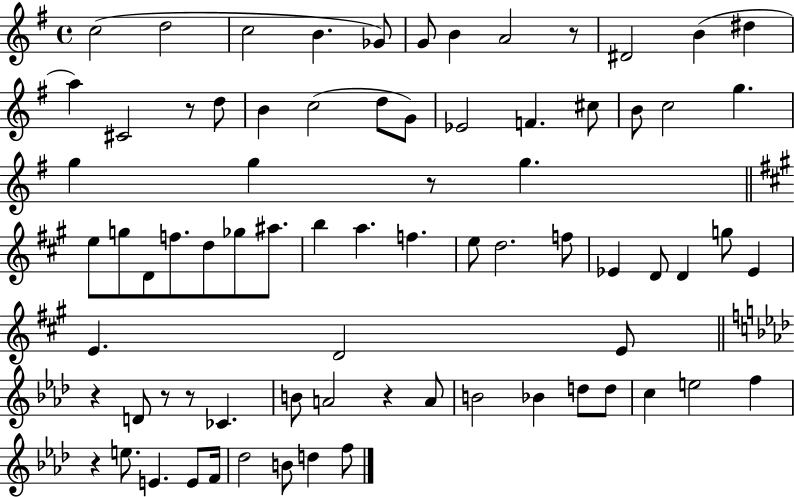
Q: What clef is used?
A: treble